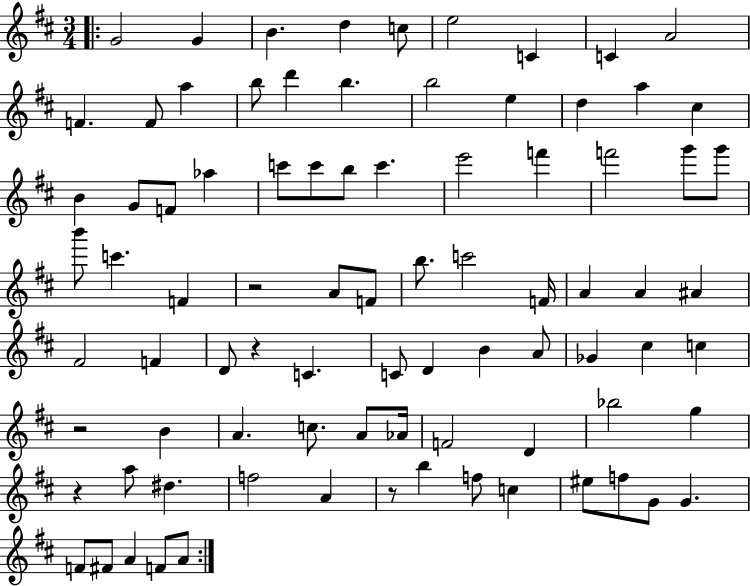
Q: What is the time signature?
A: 3/4